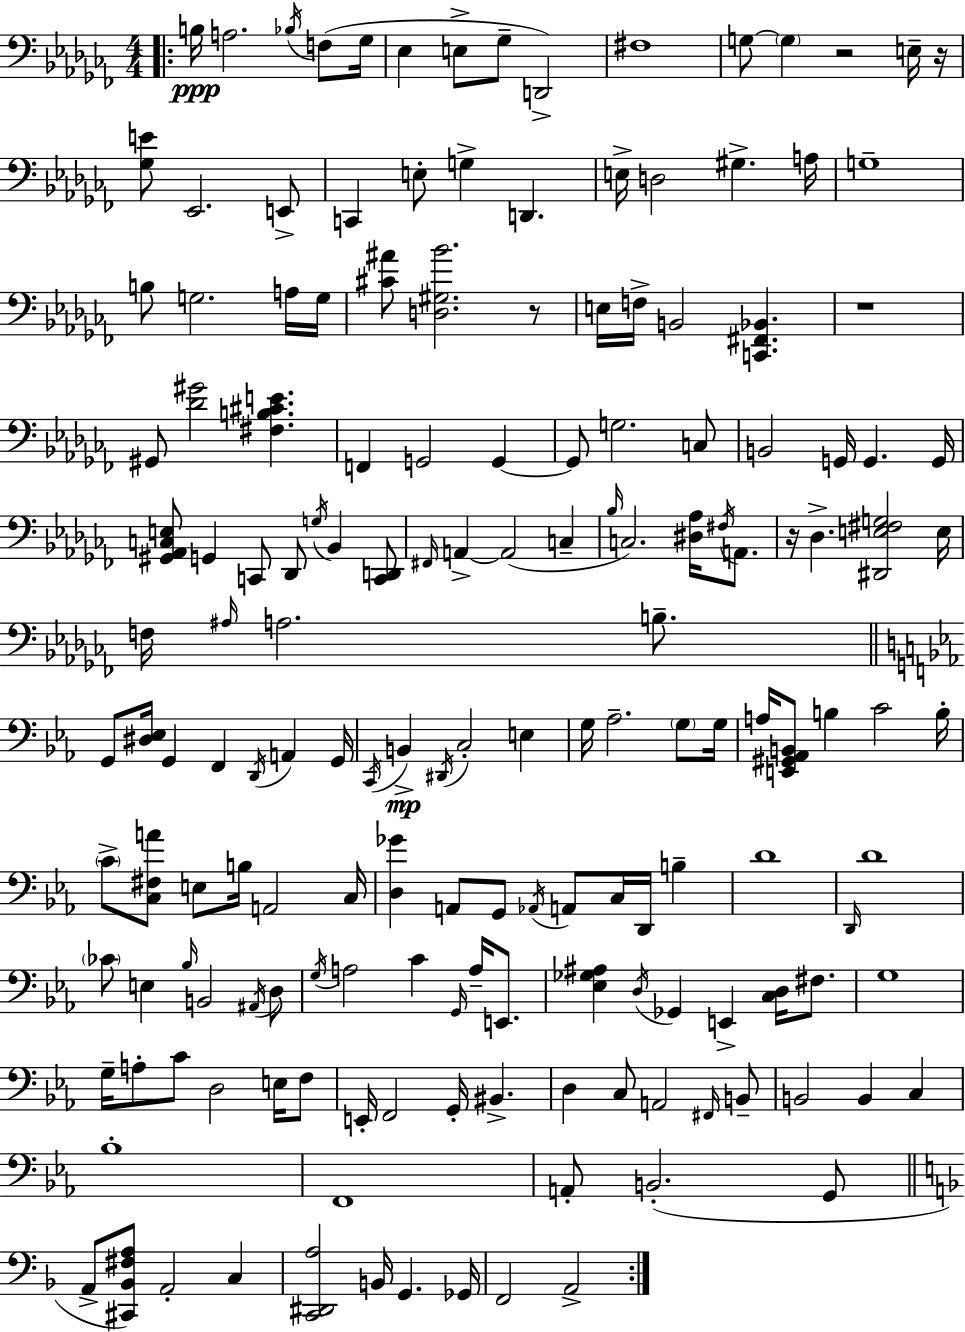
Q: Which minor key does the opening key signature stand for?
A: Ab minor